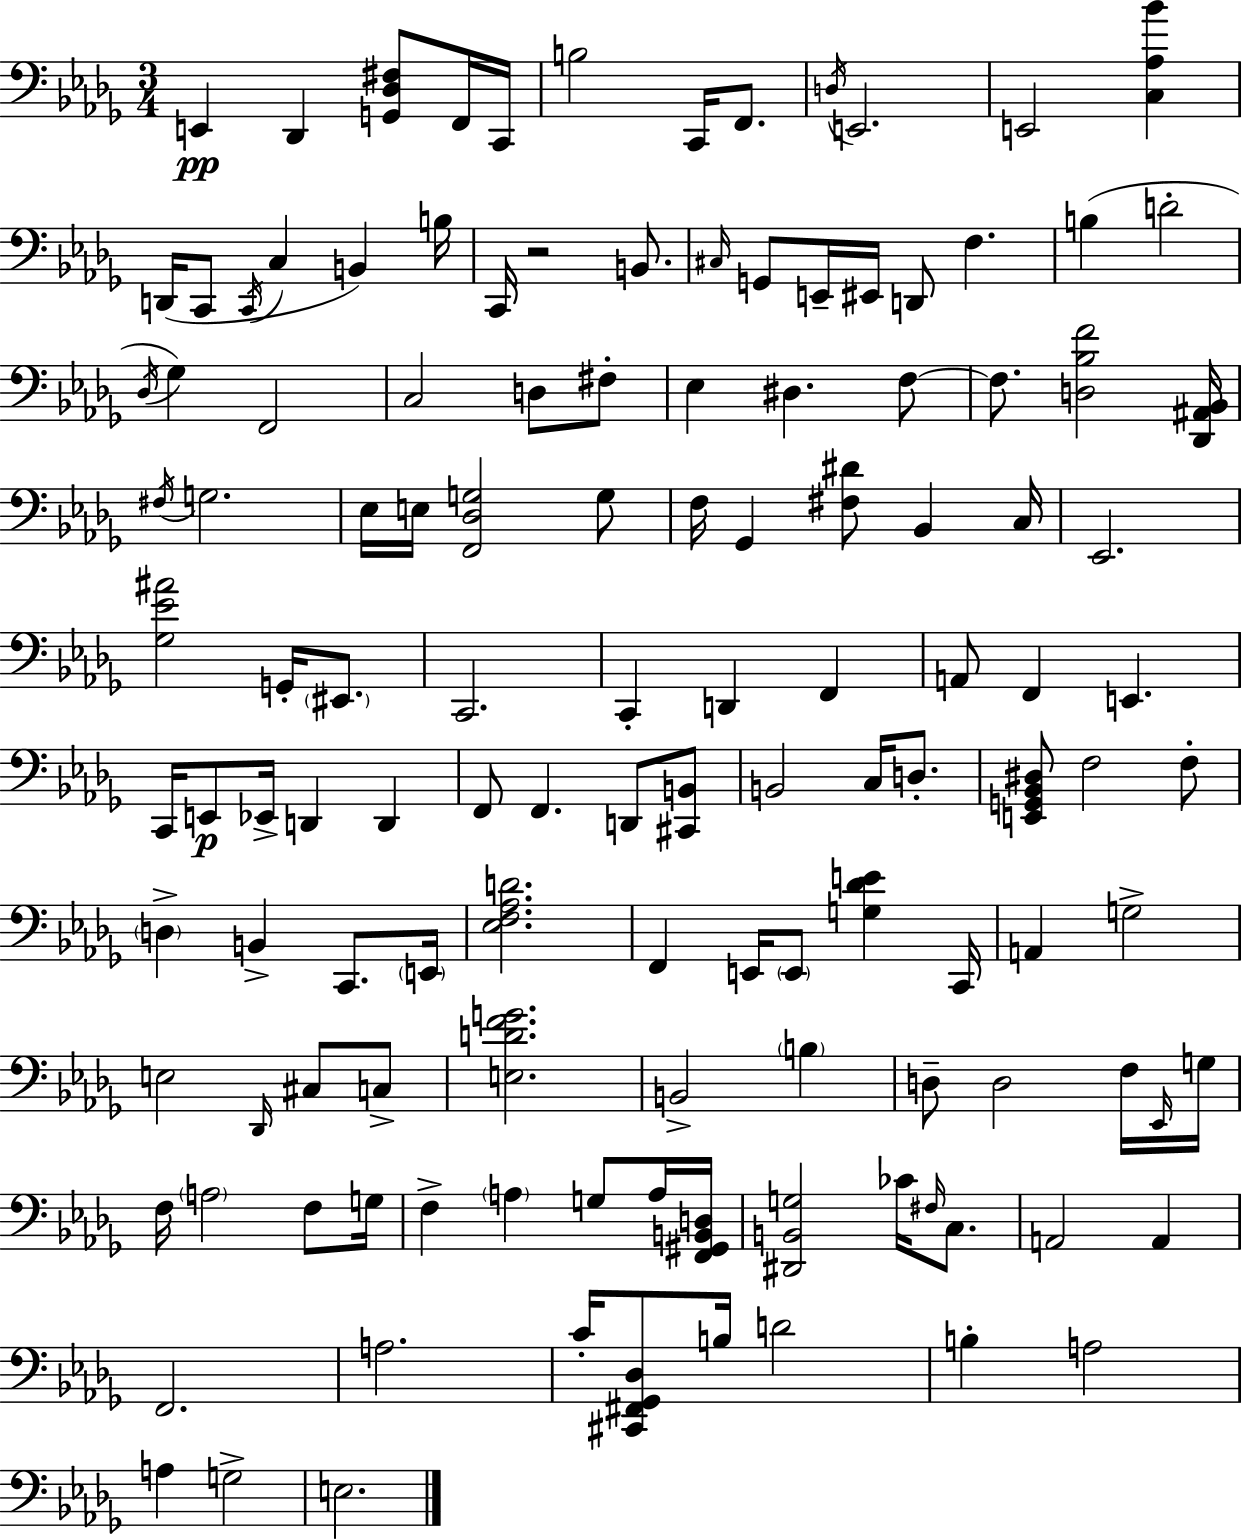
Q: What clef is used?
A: bass